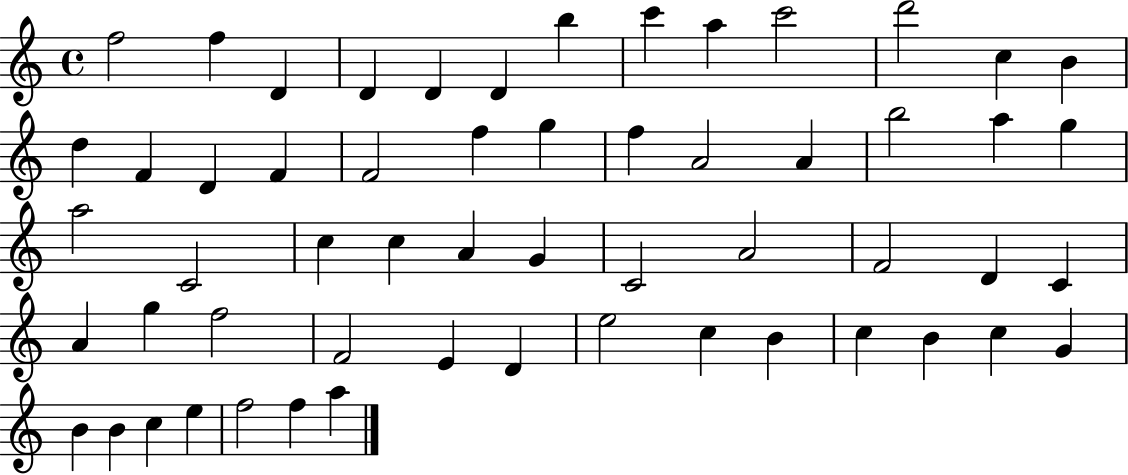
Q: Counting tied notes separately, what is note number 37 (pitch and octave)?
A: C4